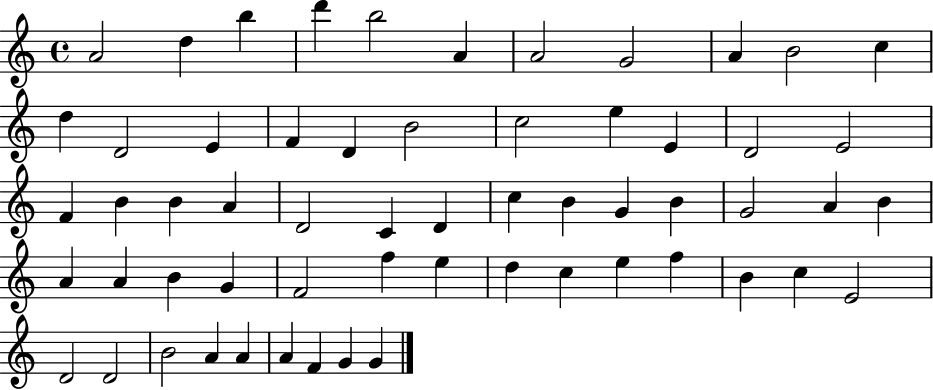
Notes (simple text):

A4/h D5/q B5/q D6/q B5/h A4/q A4/h G4/h A4/q B4/h C5/q D5/q D4/h E4/q F4/q D4/q B4/h C5/h E5/q E4/q D4/h E4/h F4/q B4/q B4/q A4/q D4/h C4/q D4/q C5/q B4/q G4/q B4/q G4/h A4/q B4/q A4/q A4/q B4/q G4/q F4/h F5/q E5/q D5/q C5/q E5/q F5/q B4/q C5/q E4/h D4/h D4/h B4/h A4/q A4/q A4/q F4/q G4/q G4/q